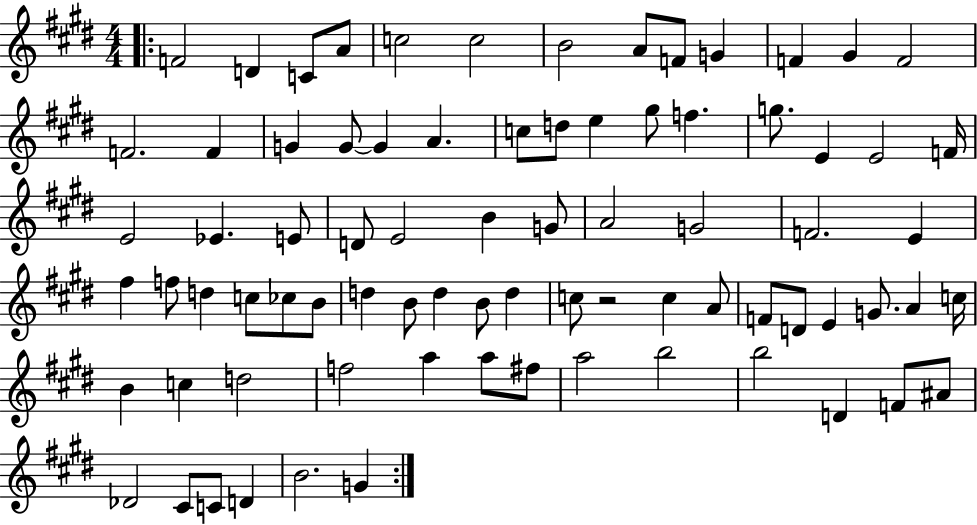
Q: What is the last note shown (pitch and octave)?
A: G4